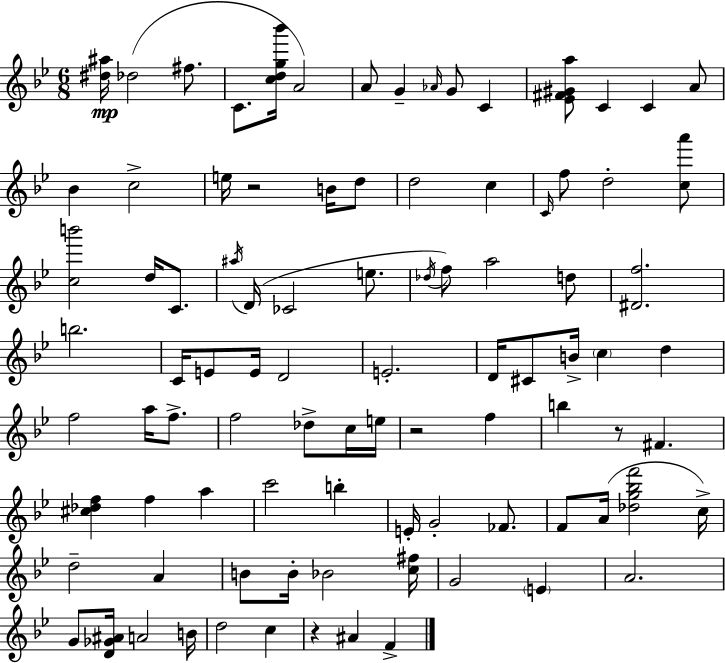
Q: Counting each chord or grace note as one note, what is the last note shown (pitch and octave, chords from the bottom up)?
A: F4